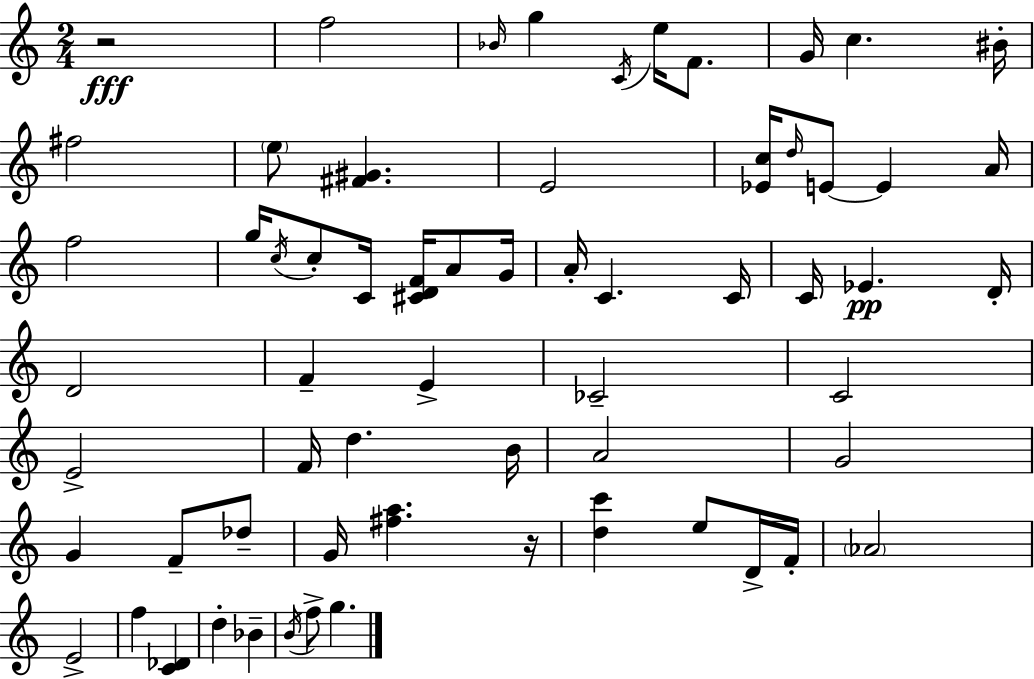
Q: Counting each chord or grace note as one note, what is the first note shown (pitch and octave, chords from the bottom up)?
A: F5